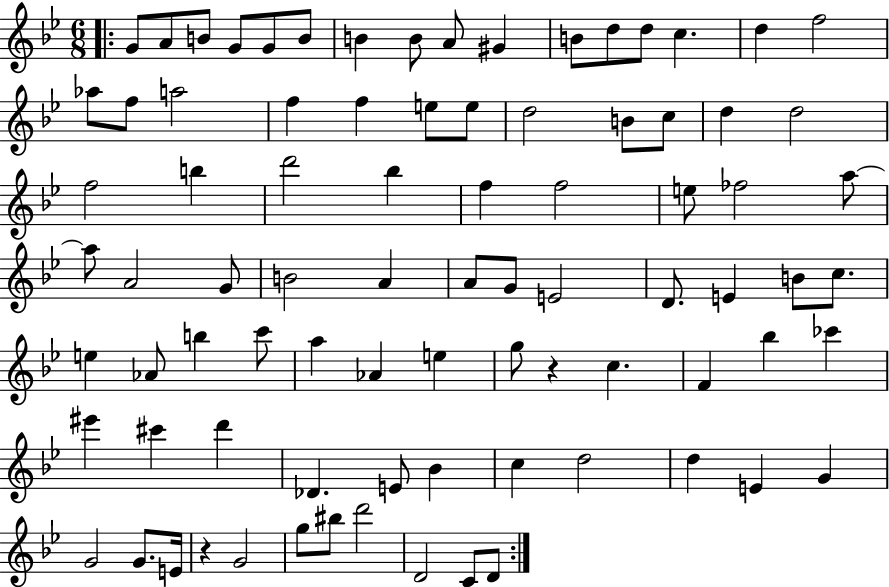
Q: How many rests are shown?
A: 2